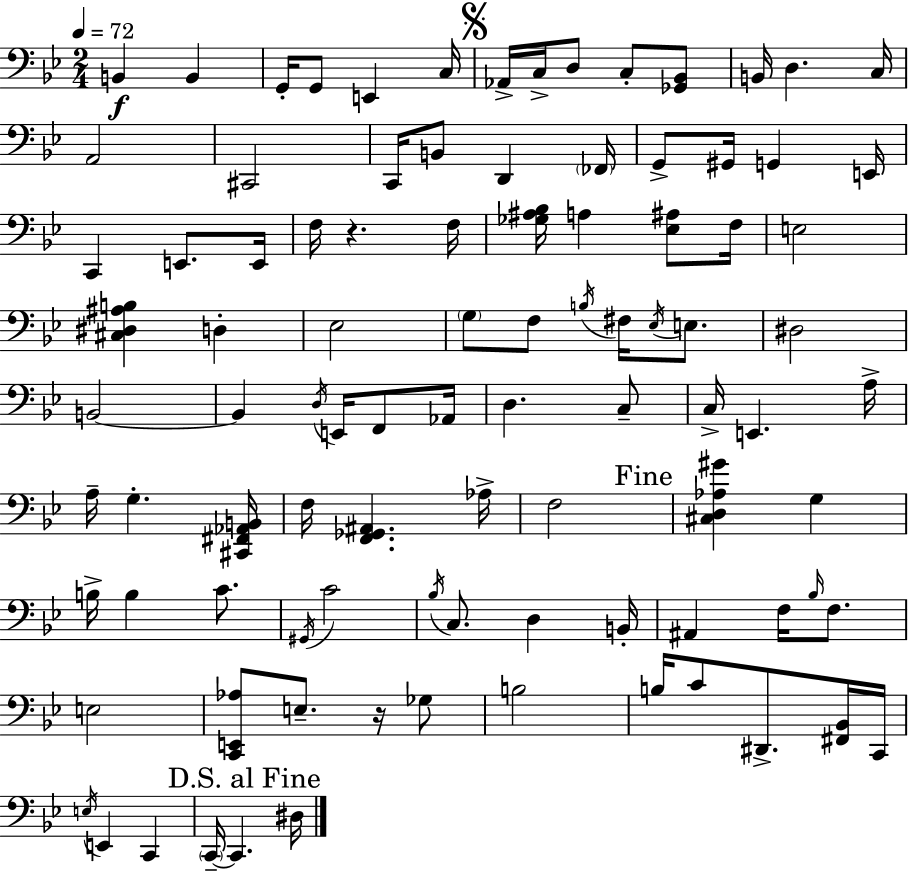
{
  \clef bass
  \numericTimeSignature
  \time 2/4
  \key g \minor
  \tempo 4 = 72
  b,4\f b,4 | g,16-. g,8 e,4 c16 | \mark \markup { \musicglyph "scripts.segno" } aes,16-> c16-> d8 c8-. <ges, bes,>8 | b,16 d4. c16 | \break a,2 | cis,2 | c,16 b,8 d,4 \parenthesize fes,16 | g,8-> gis,16 g,4 e,16 | \break c,4 e,8. e,16 | f16 r4. f16 | <ges ais bes>16 a4 <ees ais>8 f16 | e2 | \break <cis dis ais b>4 d4-. | ees2 | \parenthesize g8 f8 \acciaccatura { b16 } fis16 \acciaccatura { ees16 } e8. | dis2 | \break b,2~ | b,4 \acciaccatura { d16 } e,16 f,8 aes,16 | d4. c8-- | c16-> e,4. a16-> | \break a16-- g4.-. <cis, fis, aes, b,>16 | f16 <f, ges, ais,>4. aes16-> | f2 | \once \override Score.RehearsalMark.break-visibility = #begin-of-line-invisible \once \override Score.RehearsalMark.self-alignment-X = #RIGHT \mark "Fine" <cis d aes gis'>4 g4 | \break b16-> b4 c'8. | \acciaccatura { gis,16 } c'2 | \acciaccatura { bes16 } c8. d4 b,16-. | ais,4 f16 \grace { bes16 } f8. | \break e2 | <c, e, aes>8 e8.-- r16 ges8 | b2 | b16 c'8 dis,8.-> <fis, bes,>16 c,16 | \break \acciaccatura { e16 } e,4 c,4 | \parenthesize c,16--~ c,4. dis16 | \once \override Score.RehearsalMark.break-visibility = #begin-of-line-invisible \once \override Score.RehearsalMark.self-alignment-X = #RIGHT \mark "D.S. al Fine" \bar "|."
}